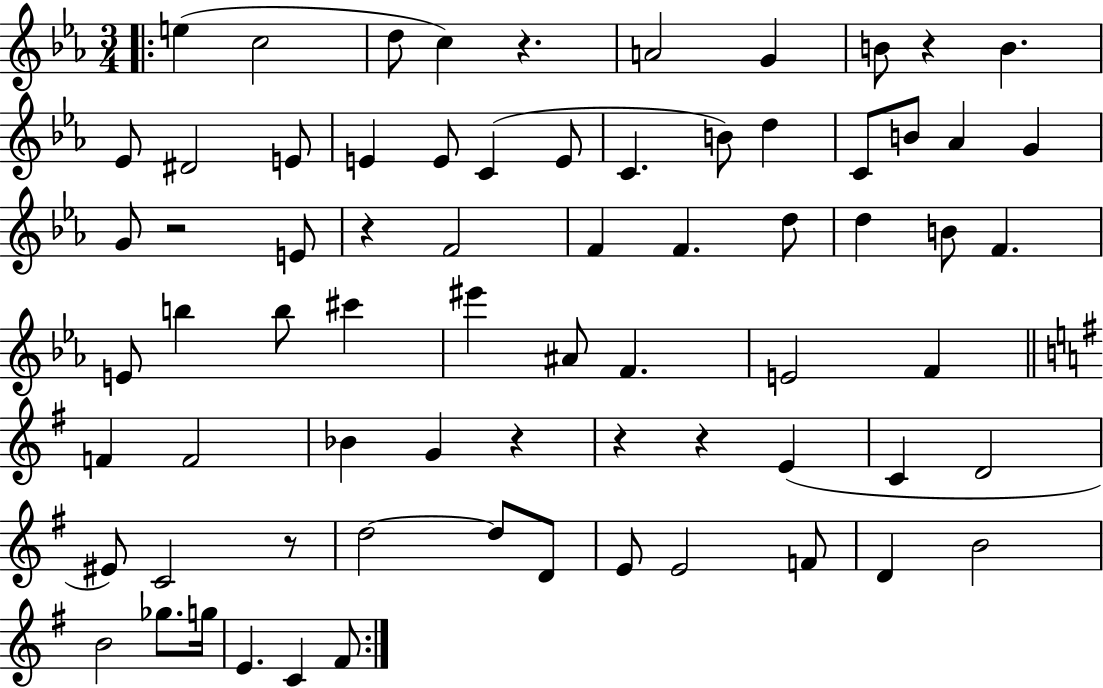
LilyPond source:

{
  \clef treble
  \numericTimeSignature
  \time 3/4
  \key ees \major
  \repeat volta 2 { \bar ".|:" e''4( c''2 | d''8 c''4) r4. | a'2 g'4 | b'8 r4 b'4. | \break ees'8 dis'2 e'8 | e'4 e'8 c'4( e'8 | c'4. b'8) d''4 | c'8 b'8 aes'4 g'4 | \break g'8 r2 e'8 | r4 f'2 | f'4 f'4. d''8 | d''4 b'8 f'4. | \break e'8 b''4 b''8 cis'''4 | eis'''4 ais'8 f'4. | e'2 f'4 | \bar "||" \break \key e \minor f'4 f'2 | bes'4 g'4 r4 | r4 r4 e'4( | c'4 d'2 | \break eis'8) c'2 r8 | d''2~ d''8 d'8 | e'8 e'2 f'8 | d'4 b'2 | \break b'2 ges''8. g''16 | e'4. c'4 fis'8 | }
}